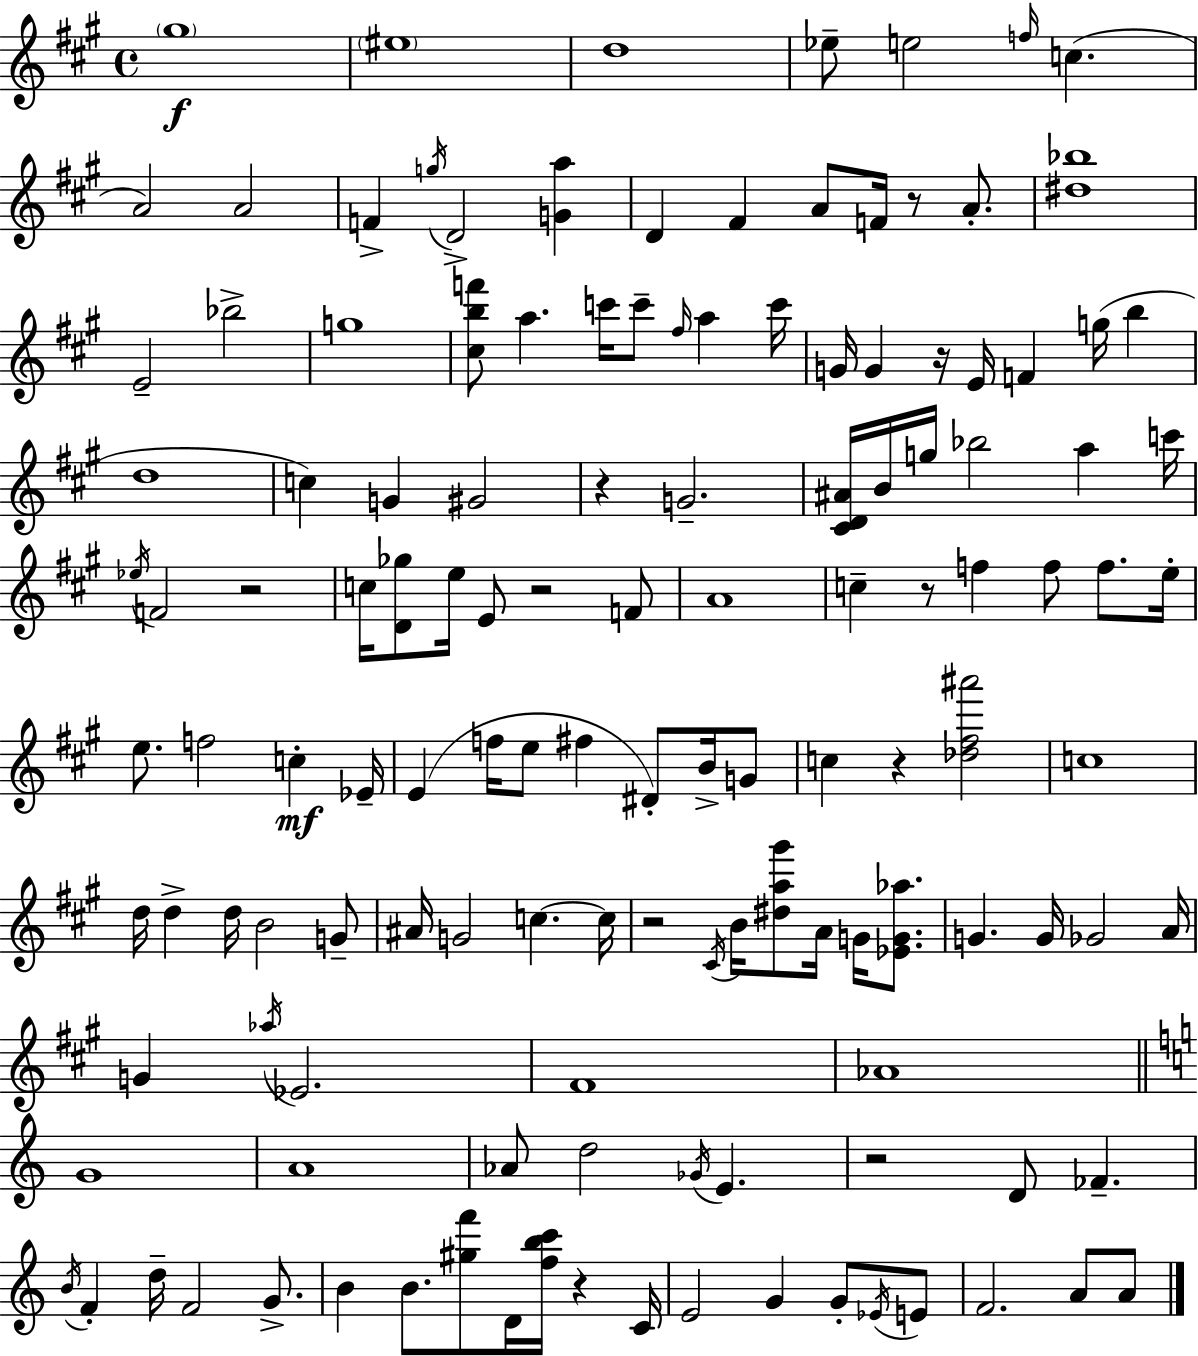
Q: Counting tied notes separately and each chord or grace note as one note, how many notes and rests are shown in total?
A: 134